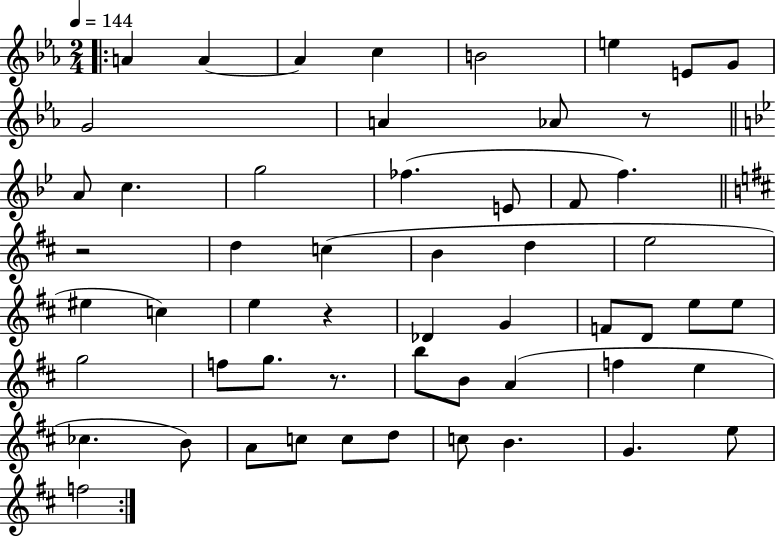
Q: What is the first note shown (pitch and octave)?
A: A4